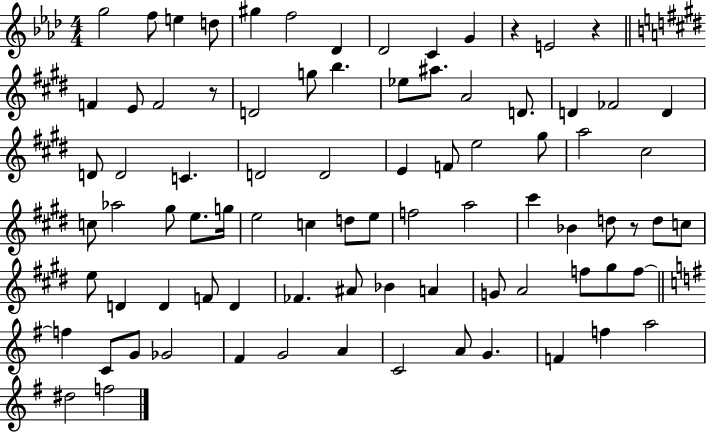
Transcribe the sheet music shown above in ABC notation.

X:1
T:
M:4/4
L:1/8
K:Ab
g4 f =e2 =d | ^g2 f4 D2 | D4 C2 G2 | z2 =E4 z2 ||
K:E
=F2 E =F4 z | =D4 =g b3 | _e ^a3/2 =A4 =D3/2 | =D2 _F4 =D2 |
=D =D4 =C3 | =D4 =D4 | E2 =F e4 g | a4 c4 |
=c _a4 g e3/2 =g/2 | e4 =c2 =d e | =f4 a4 | c'2 _B2 =d z =d =c |
e =D2 =D2 =F =D2 | _F3 ^A _B2 =A2 | =G A4 =f ^g =f- ||
K:Em
=f2 C G _G4 | F2 G4 A2 | C4 A G3 | =F2 =f2 a4 |
^d4 =f4 |]